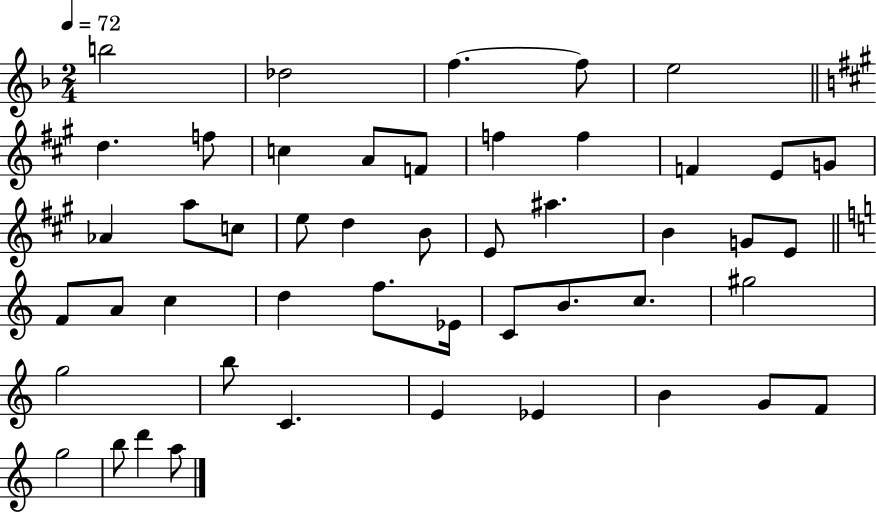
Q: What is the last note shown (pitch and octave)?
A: A5